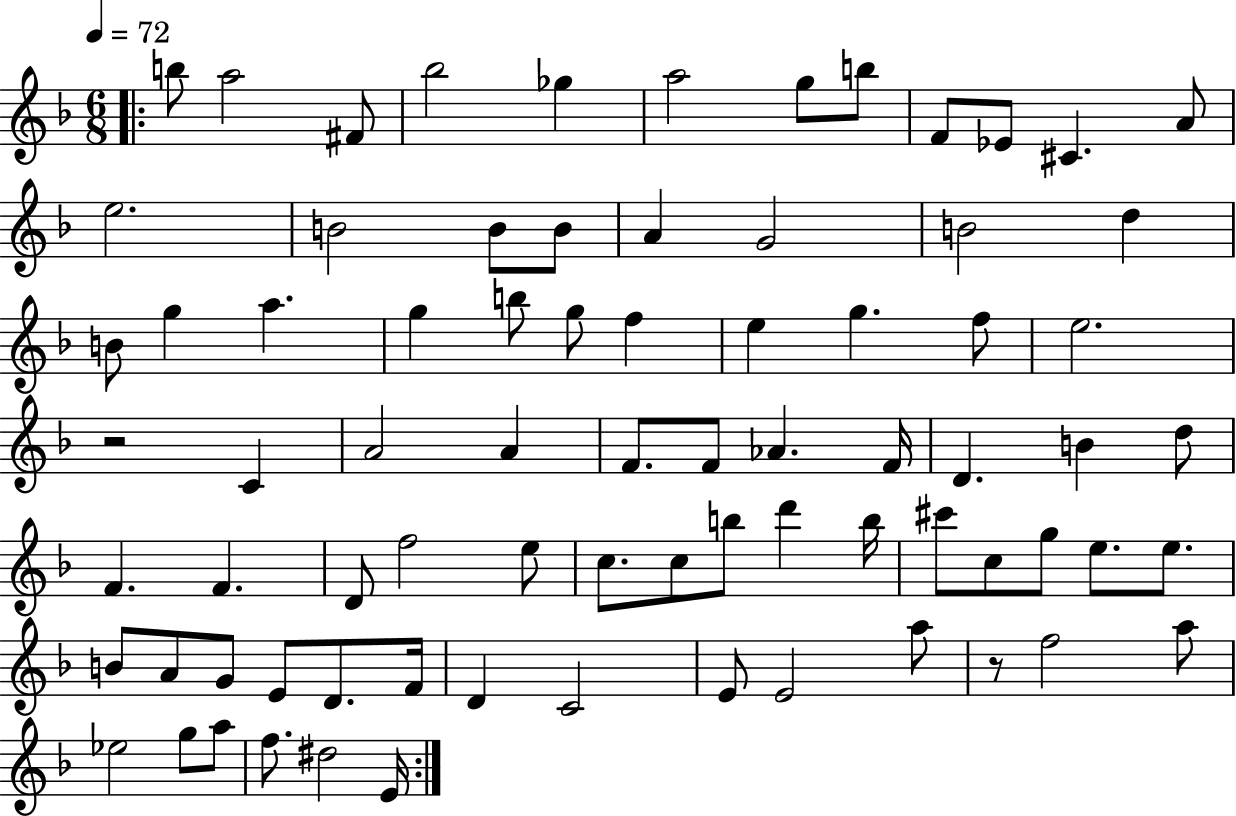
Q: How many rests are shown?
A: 2